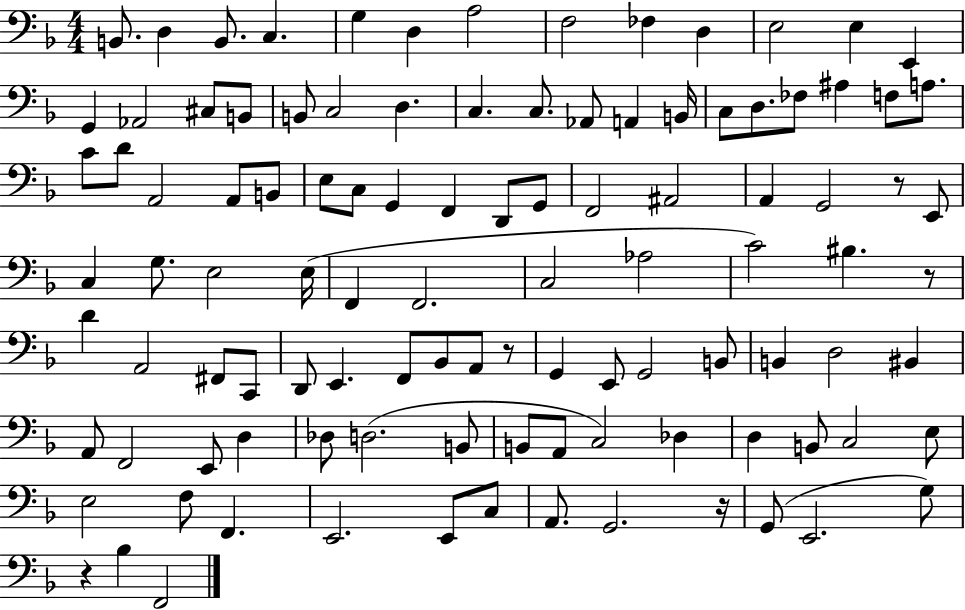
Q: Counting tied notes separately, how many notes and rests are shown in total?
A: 106